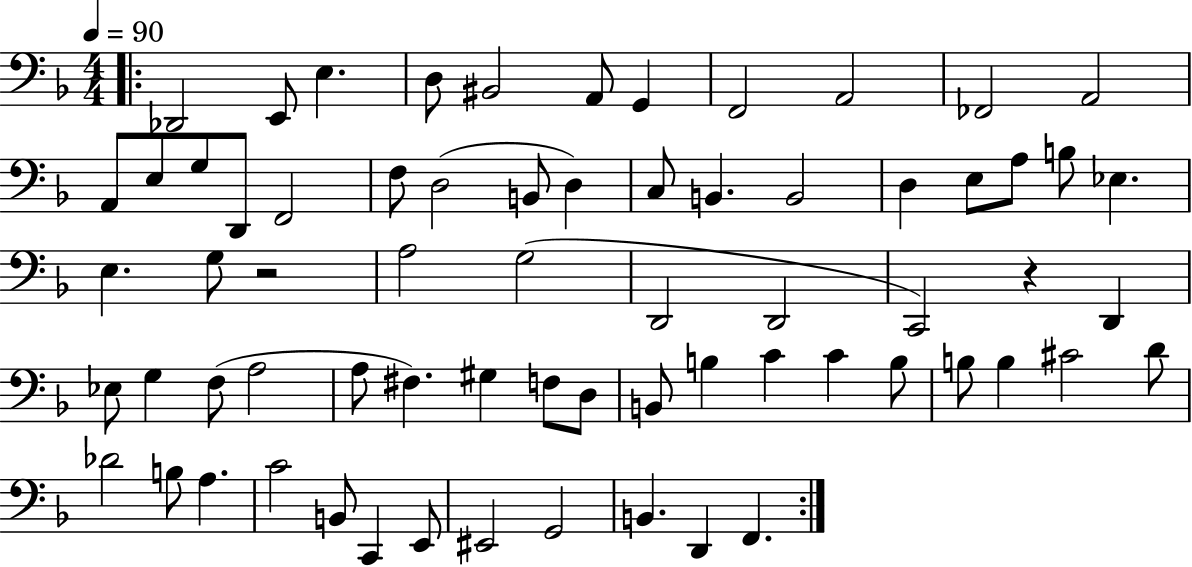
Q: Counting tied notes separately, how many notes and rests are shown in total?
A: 68